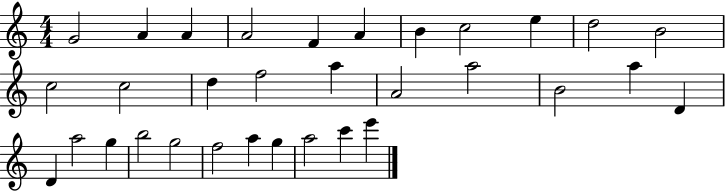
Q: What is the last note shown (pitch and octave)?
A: E6